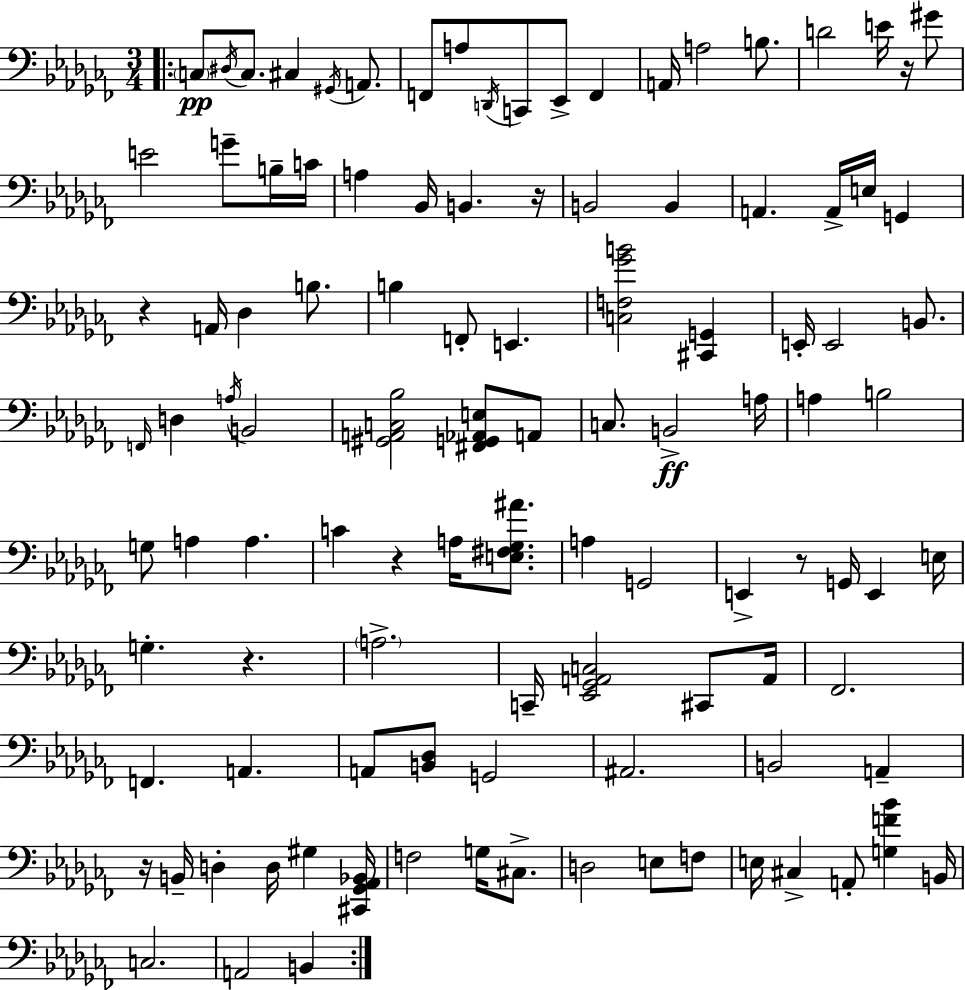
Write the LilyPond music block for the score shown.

{
  \clef bass
  \numericTimeSignature
  \time 3/4
  \key aes \minor
  \repeat volta 2 { \bar ".|:" \parenthesize c8\pp \acciaccatura { dis16 } c8. cis4 \acciaccatura { gis,16 } a,8. | f,8 a8 \acciaccatura { d,16 } c,8 ees,8-> f,4 | a,16 a2 b8. | d'2 e'16 r16 gis'8 | \break e'2 g'8-- b16-- c'16 | a4 bes,16 b,4. r16 | b,2 b,4 | a,4. a,16-> e16 g,4 | \break r4 a,16 des4 b8. | b4 f,8-. e,4. | <c f ges' b'>2 <cis, g,>4 | e,16-. e,2 b,8. | \break \grace { f,16 } d4 \acciaccatura { a16 } b,2 | <gis, a, c bes>2 <fis, g, aes, e>8 a,8 | c8. b,2->\ff a16 | a4 b2 | \break g8 a4 a4. | c'4 r4 a16 <e fis ges ais'>8. | a4 g,2 | e,4-> r8 g,16 e,4 e16 | \break g4.-. r4. | \parenthesize a2.-> | c,16-- <ees, ges, a, c>2 cis,8 a,16 | fes,2. | \break f,4. a,4. | a,8 <b, des>8 g,2 | ais,2. | b,2 a,4-- | \break r16 b,16-- d4-. d16 gis4 <cis, ges, aes, bes,>16 | f2 g16 cis8.-> | d2 e8 f8 | e16 cis4-> a,8-. <g f' bes'>4 b,16 | \break c2. | a,2 b,4 | }
}